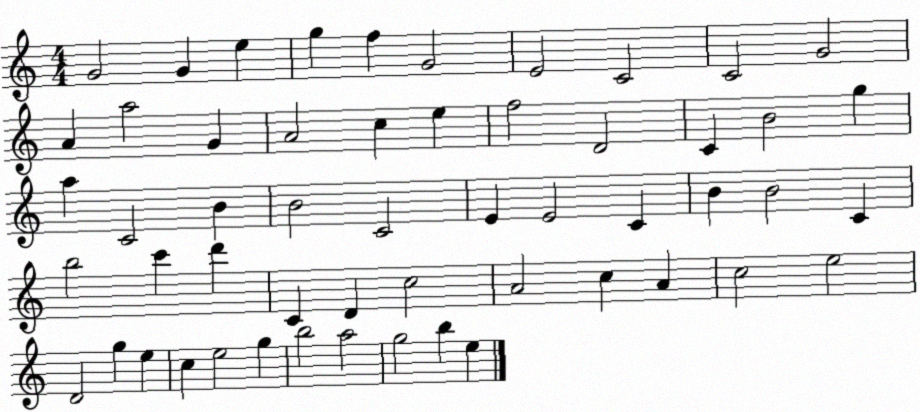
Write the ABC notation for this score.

X:1
T:
M:4/4
L:1/8
K:C
G4 G2 e2 | g2 f2 G4 | E4 C4 | C4 G4 |
A2 a4 G2 | A4 c2 e2 | f4 D4 | C2 B4 g2 |
a2 C4 B2 | B4 C4 | E2 E4 C2 | B2 B4 C2 |
b4 c'2 d'2 | C2 D2 c4 | A4 c2 A2 | c4 e4 |
D4 g2 e2 | c2 e4 g2 | b4 a4 | g4 b2 e2 |]